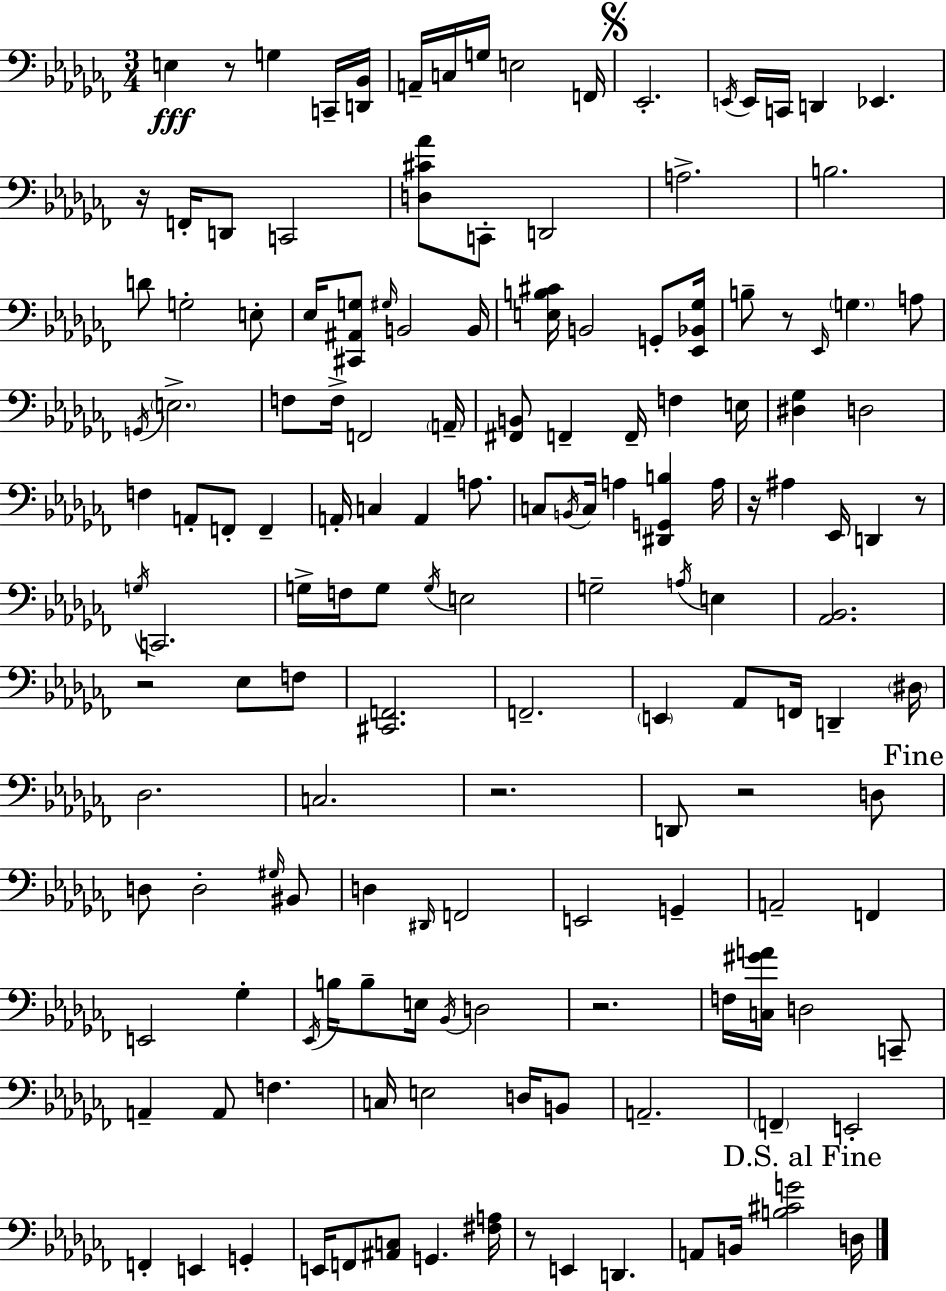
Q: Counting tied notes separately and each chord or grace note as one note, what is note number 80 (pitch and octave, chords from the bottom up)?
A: [Ab2,Bb2]